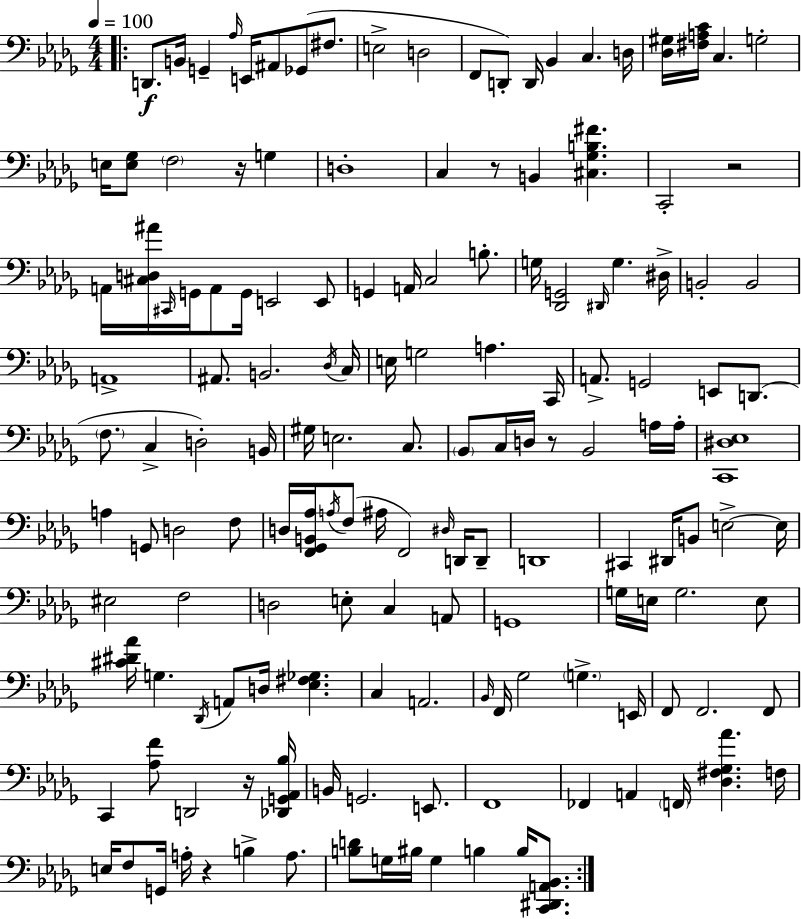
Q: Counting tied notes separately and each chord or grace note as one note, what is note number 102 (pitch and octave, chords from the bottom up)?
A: G3